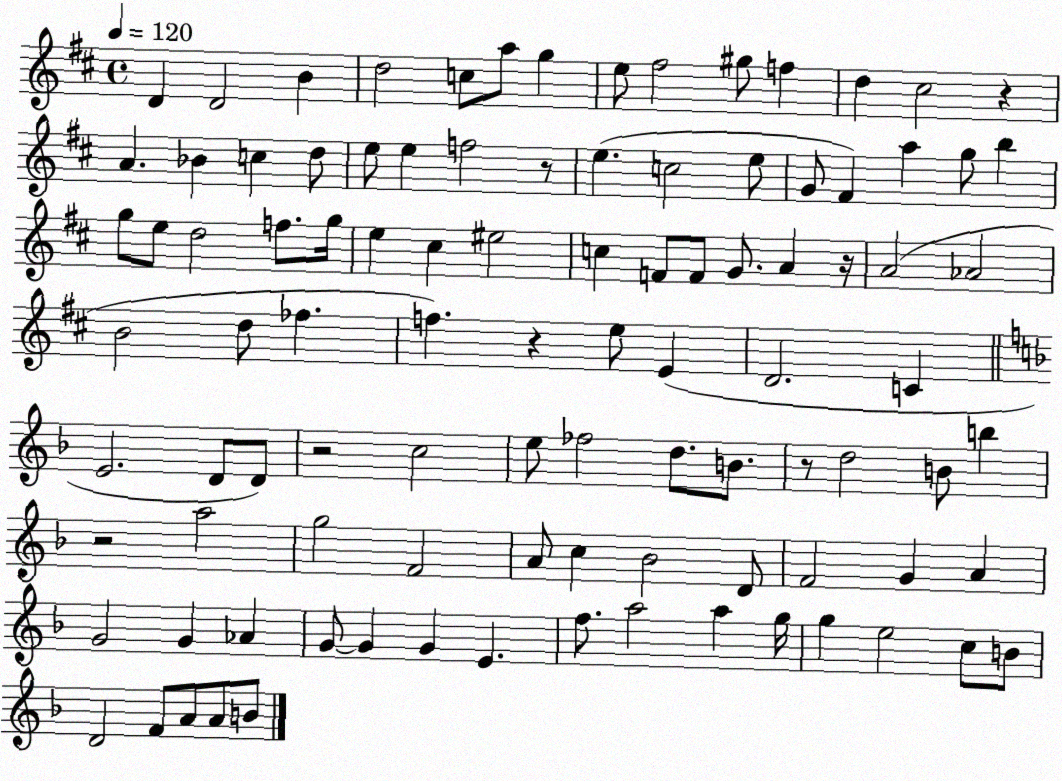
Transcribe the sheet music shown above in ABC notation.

X:1
T:
M:C
L:1/8
Q:1/4=120
K:D
D2 D4 B2 | d4 =c a g2 | e f4 ^g =f2 | d2 c4 z2 |
A3 _B2 =c2 d | e e2 =f4 z | (e3 =c4 e | G F2) a2 g b2 |
g e d4 =f3/2 g/2 | e2 c2 ^e4 | =c2 =F =F G3/2 A2 z/2 | (A4 _A4 |
B4 d _f3 | =f3) z2 e (E2 | D6 =C2 ||
K:F
E6 D D) | z4 c4 | e _f4 d3/2 =B3/2 | z d4 =B =b2 |
z4 a4 | g4 F4 | A c2 B4 D | F4 G2 A2 |
G4 G2 _A2 | G- G2 G2 E3 | f3/2 a4 a2 g/2 | g2 e4 c =B |
D4 F A A =B |]